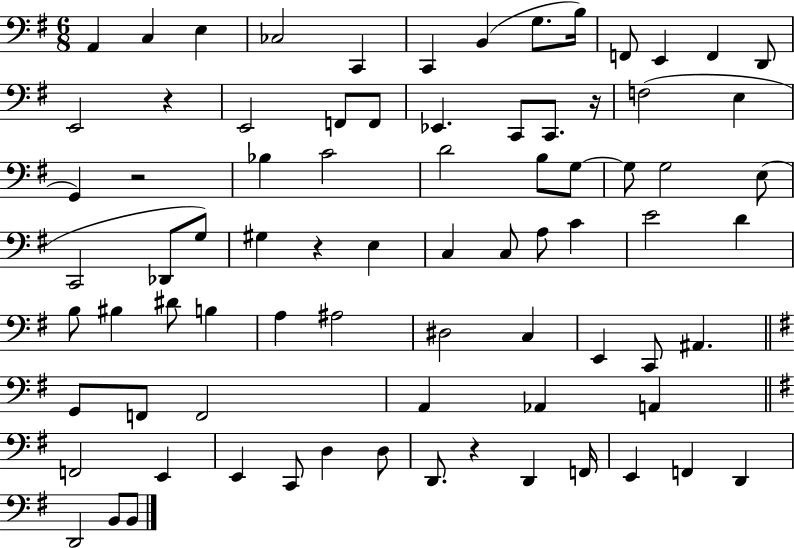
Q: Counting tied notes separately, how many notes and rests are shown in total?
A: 79